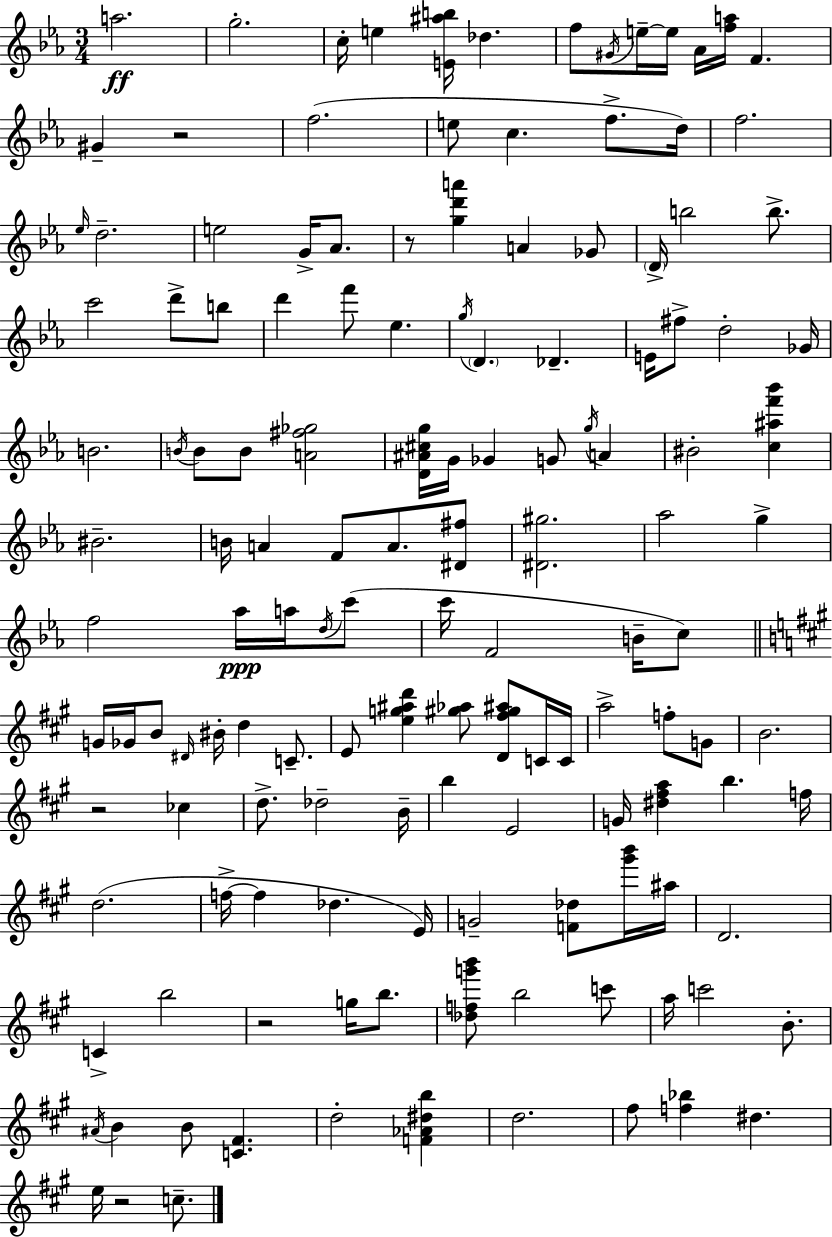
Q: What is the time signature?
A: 3/4